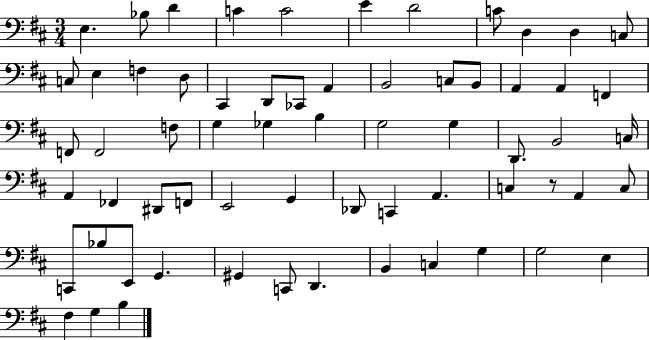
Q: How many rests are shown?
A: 1